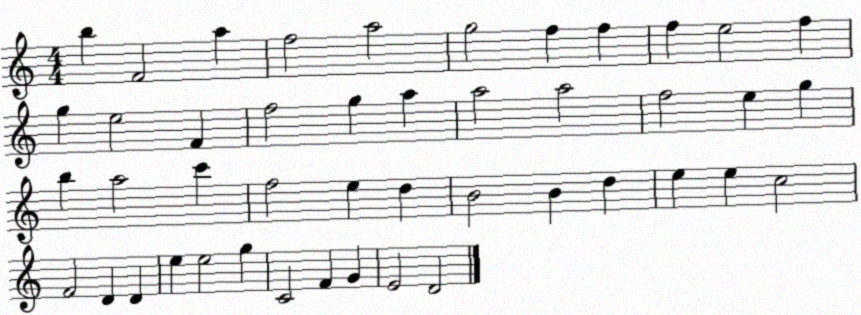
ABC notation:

X:1
T:
M:4/4
L:1/8
K:C
b2 F4 a2 | f4 a4 | g4 f2 f2 | f2 e4 f2 |
g2 e4 F2 | f4 g2 a2 | a4 a4 | f4 e2 g2 |
b2 a4 c'2 | f4 e2 d2 | B4 B2 d2 | e2 e2 c4 |
F4 D2 D2 | e2 e4 g2 | C4 F2 G2 | E4 D4 |]